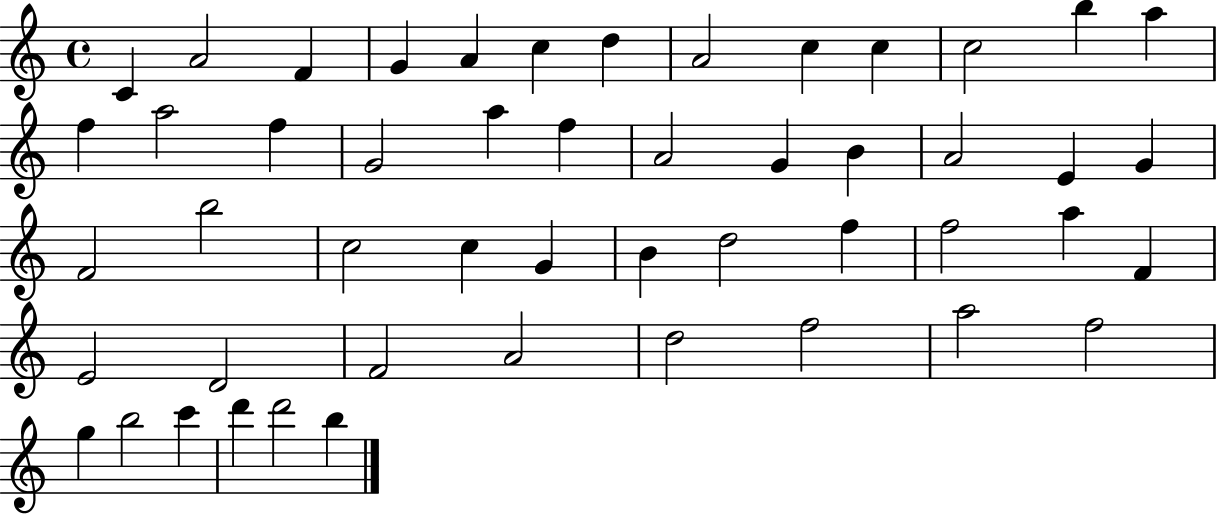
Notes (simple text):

C4/q A4/h F4/q G4/q A4/q C5/q D5/q A4/h C5/q C5/q C5/h B5/q A5/q F5/q A5/h F5/q G4/h A5/q F5/q A4/h G4/q B4/q A4/h E4/q G4/q F4/h B5/h C5/h C5/q G4/q B4/q D5/h F5/q F5/h A5/q F4/q E4/h D4/h F4/h A4/h D5/h F5/h A5/h F5/h G5/q B5/h C6/q D6/q D6/h B5/q